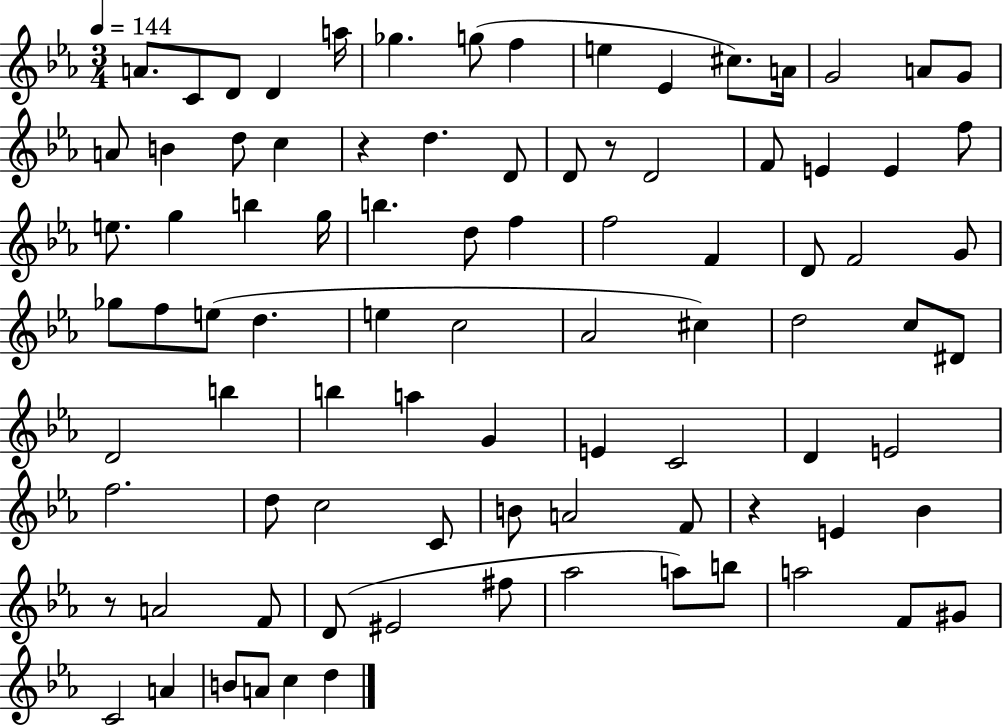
X:1
T:
M:3/4
L:1/8
Q:1/4=144
K:Eb
=A3/2 C D D2 =a/2 | _g3 (=g f2 | =e2 _E2 ^c3/2) =A/2 | G4 =A G |
=A =B2 d c2 | z2 d3 D | D z D4 | F =E2 =E2 f |
=e3/2 g2 =b2 g/2 | =b3 d f2 | f4 F2 | D F4 G |
_g f (=e d3 | =e2 c4 | A4 ^c2) | d4 c ^D |
D4 =b2 | =b2 =a2 G2 | =E2 C4 | D2 =E4 |
f6 | d c4 C | =B =A4 F | z2 =E2 B2 |
z =A4 F | (D ^E4 ^f | a4 =a) =b | =a4 F ^G |
C4 =A2 | =B =A c2 d2 |]